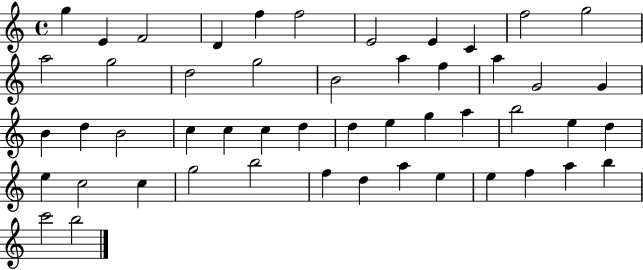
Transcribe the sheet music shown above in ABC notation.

X:1
T:
M:C
L:1/8
K:C
g2 E2 F4 | D2 f2 f4 | E4 E2 C2 | f4 g4 |
a4 g4 | d4 g4 | B4 a2 f2 | a2 G4 G2 |
B2 d2 B4 | c2 c2 c2 d2 | d2 e2 g2 a2 | b4 e2 d2 |
e2 c4 c2 | g4 b4 | f2 d2 a2 e2 | e2 f2 a2 b2 |
c'4 b4 |]